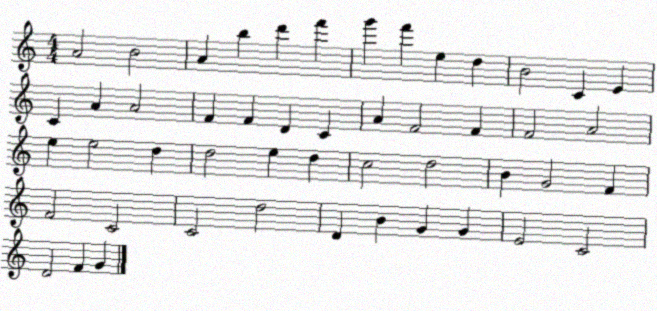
X:1
T:
M:4/4
L:1/8
K:C
A4 B4 | A2 b2 d'2 f'2 | g'2 f'2 e2 d2 | B4 C2 E2 |
C2 A2 A4 | F2 F2 D2 C2 | A2 F4 F2 | F4 A4 |
e2 e4 d2 | d4 e2 d2 | c4 d4 | B2 G4 F2 |
F4 C4 | C4 d4 | D2 B2 G2 G2 | E4 C4 |
D4 F2 G2 |]